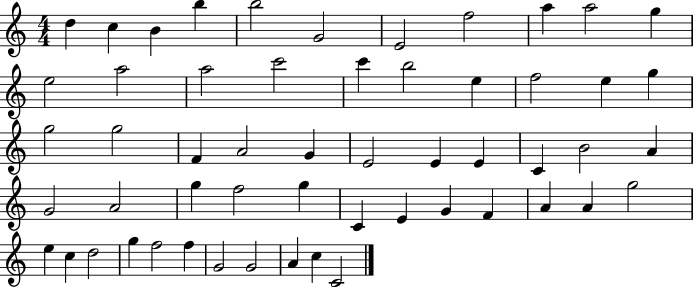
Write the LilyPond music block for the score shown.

{
  \clef treble
  \numericTimeSignature
  \time 4/4
  \key c \major
  d''4 c''4 b'4 b''4 | b''2 g'2 | e'2 f''2 | a''4 a''2 g''4 | \break e''2 a''2 | a''2 c'''2 | c'''4 b''2 e''4 | f''2 e''4 g''4 | \break g''2 g''2 | f'4 a'2 g'4 | e'2 e'4 e'4 | c'4 b'2 a'4 | \break g'2 a'2 | g''4 f''2 g''4 | c'4 e'4 g'4 f'4 | a'4 a'4 g''2 | \break e''4 c''4 d''2 | g''4 f''2 f''4 | g'2 g'2 | a'4 c''4 c'2 | \break \bar "|."
}